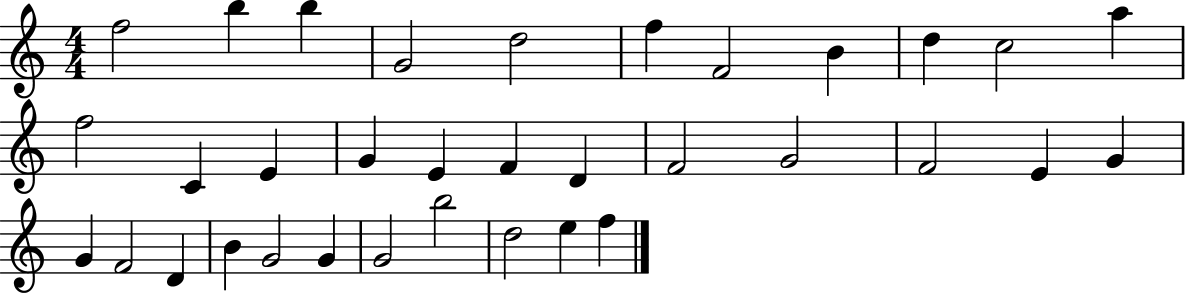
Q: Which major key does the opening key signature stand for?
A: C major